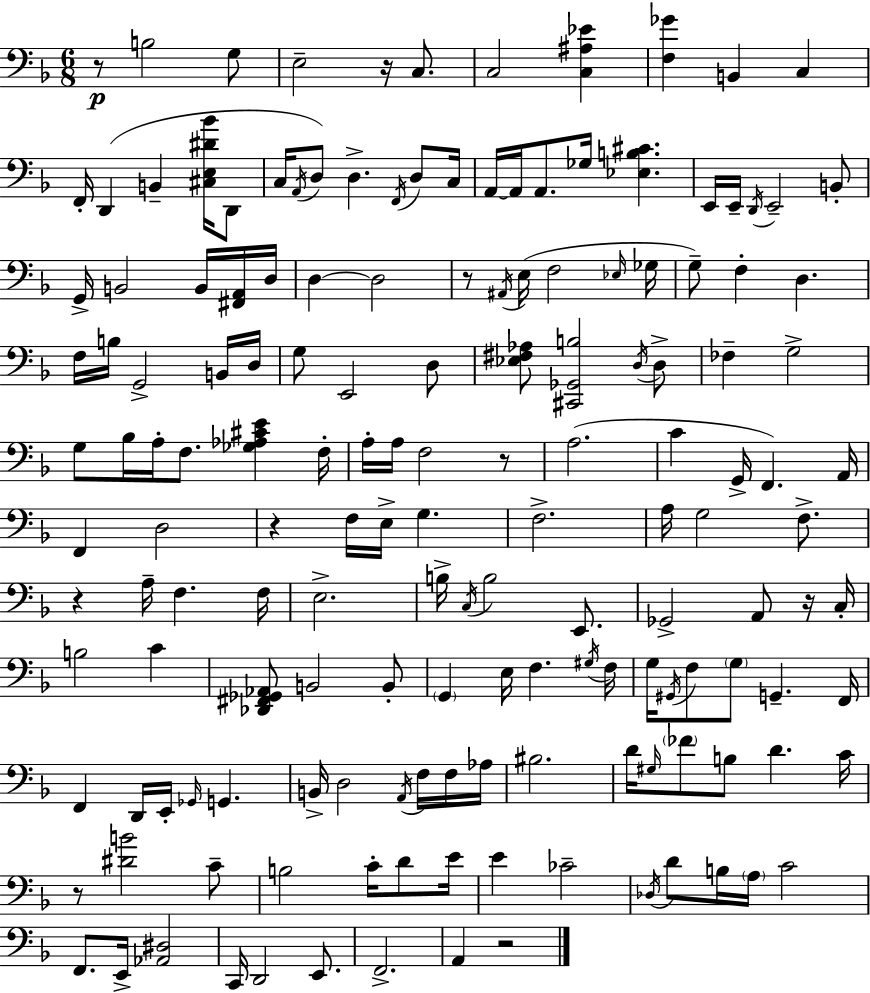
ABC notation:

X:1
T:
M:6/8
L:1/8
K:F clef=bass
!p!z =B,4 G, | !tenuto!E,4 z/2 C,3/2 | C,4 [C,^A,_E]2 | [F,_G]2 =B,,2 C,2 |
.F,,/2 (D,,2 !tenuto!=B,,2 [^C,E,^D_B]/2 =D,, | C,/2 {/A,,/2} D,) !accent!D,3 {/F,,/2} D, C,/2 | A,,/2- A,,/2 A,,3/2 _G,/2 [_E,=B,^C]3 | E,,/2 !tenuto!E,,/2 {/D,,/2} !tenuto!E,,4 .=B,, |
!accent!G,,/2 =B,,4 =B,,/2 [^F,,A,,]/2 D,/2 | D,2- D,4 | z {/^A,,/2} (E,/2 F,4 {_E,/2} _G,/2 | !tenuto!G,) .F,2 D,3 |
F,/2 =B,/2 !accent!G,,4 =B,,/2 D,/2 | G, E,,4 D, | [_E,^F,_A,] [^C,,_G,,=B,]4 {/D,/2} !accent!D, | !tenuto!_F,2 !accent!G,4 |
G, B,/2 .A,/2 F,3/2 [_G,_A,^CE]2 .F,/2 | .A,/2 A,/2 F,4 z | (A,6 | C2 !accent!G,,/2 F,,3) A,,/2 |
F,,2 D,4 | z2 F,/2 !accent!E,/2 G,3 | !accent!F,6 | A,/2 G,4 !accent!F,3/2 |
z2 !tenuto!A,/2 F,3 F,/2 | !accent!E,6 | !accent!=B,/2 {/C,/2} =B,4 E,,3/2 | !accent!_G,,4 A,, z/2 .C,/2 |
=B,4 C2 | [_D,,^F,,_G,,_A,,] =B,,4 .=B,, | G,,2 E,/2 F,3 {/^G,/2} F,/2 | G,/2 {/^G,,/2} F, =G, !tenuto!=G,,3 F,,/2 |
F,,2 D,,/2 .E,,/2 {_G,,/2} =G,,3 | !accent!=B,,/2 D,4 {/A,,/2} F,/2 F,/2 _A,/2 | ^B,6 | D/2 {^G,/2} _F =B, D3 C/2 |
z [^D=B]4 !tenuto!C | =B,4 .C/2 D E/2 | E2 !tenuto!_C4 | {/_D,/2} =D =B,/2 A,/2 C4 |
F,,3/2 !accent!E,,/2 [_A,,^D,]4 | C,,/2 D,,4 E,,3/2 | !accent!F,,6 | A,,2 z4 |]